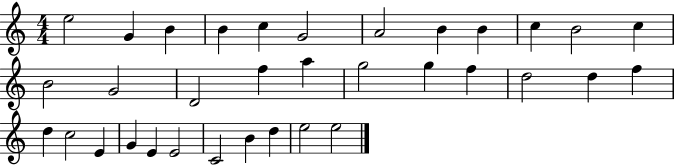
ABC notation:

X:1
T:
M:4/4
L:1/8
K:C
e4 G2 B2 | B2 c2 G4 | A4 B2 B2 | c2 B4 c2 |
B4 G4 | D4 f2 a2 | g4 g2 f2 | d4 d2 f2 |
d2 c4 E2 | G2 E2 E4 | C4 B2 d2 | e4 e4 |]